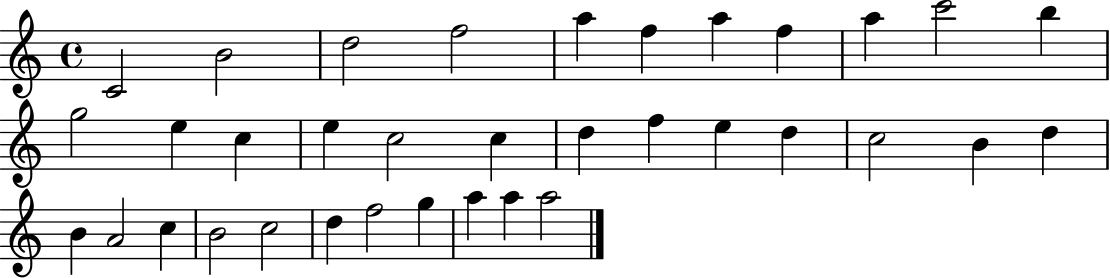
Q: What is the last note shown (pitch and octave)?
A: A5